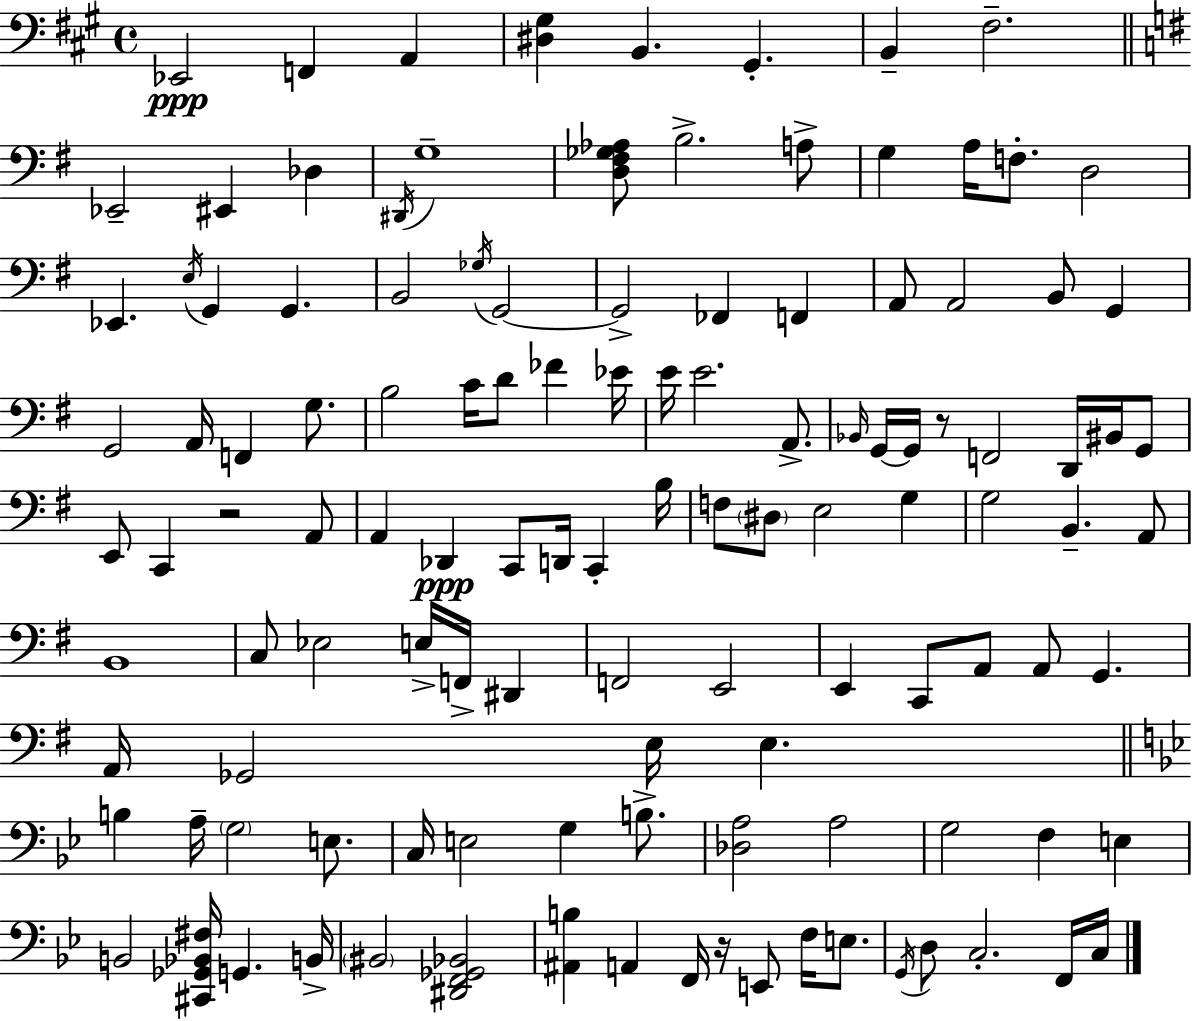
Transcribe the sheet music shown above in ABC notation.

X:1
T:
M:C
L:1/8
K:A clef=bass
!ppp!_E,,4 =F,,2 A,,2 | [^D,G,]2 B,,3 .G,,3 | !tenuto!B,,2 !tenuto!F,6 ||
K:G clef=bass
!tenuto!_E,,4 ^E,,2 _D,2 | {/^D,,/2} !tenuto!G,8 | [D,F,_G,_A,] !accent!B,6 !accent!=A, | G,2 A,/2 .=F,3/2 D,4 |
_E,,3 {/=E,/2} G,,2 G,,3 | B,,4 {/_G,/2} =G,,4- | !accent!G,,4 _F,,2 =F,,2 | A,, A,,4 B,, G,,2 |
G,,4 A,,/2 =F,,2 G,3/2 | B,4 C/2 D _F2 _E/2 | E/2 E6 !accent!A,,3/2 | {_B,,/2} G,,/2- G,,/2 z =F,,4 D,,/2 ^B,,/2 G,, |
E,, C,,2 z4 A,, | A,,2 !ppp!_D,,2 C,, =D,,/2 .C,,2 B,/2 | =F, ^D, E,4 G,2 | G,4 !tenuto!B,,3 A,, |
B,,8 | C, _E,4 !accent!=E,/2 !accent!=F,,/2 ^D,,2 | =F,,4 E,,4 | E,,2 C,, A,, A,, G,,3 |
A,,/2 _G,,4 E,/2 E,3 ||
K:Bb clef=bass
=B,2 !tenuto!A,/2 G,4 =E,3/2 | C,/2 =E,4 G,2 !accent!=B,3/2 | [_D,A,]4 A,4 | G,4 F,2 =E,2 |
=B,,4 [^C,,_G,,_B,,^F,]/2 =G,,3 !accent!=B,,/2 | ^B,,4 [^D,,F,,_G,,_B,,]4 | [^A,,=B,]2 =A,,2 F,,/2 z/2 =E,, F,/2 =E,3/2 | {/G,,/2} D, .C,6 F,,/2 C,/2 |]